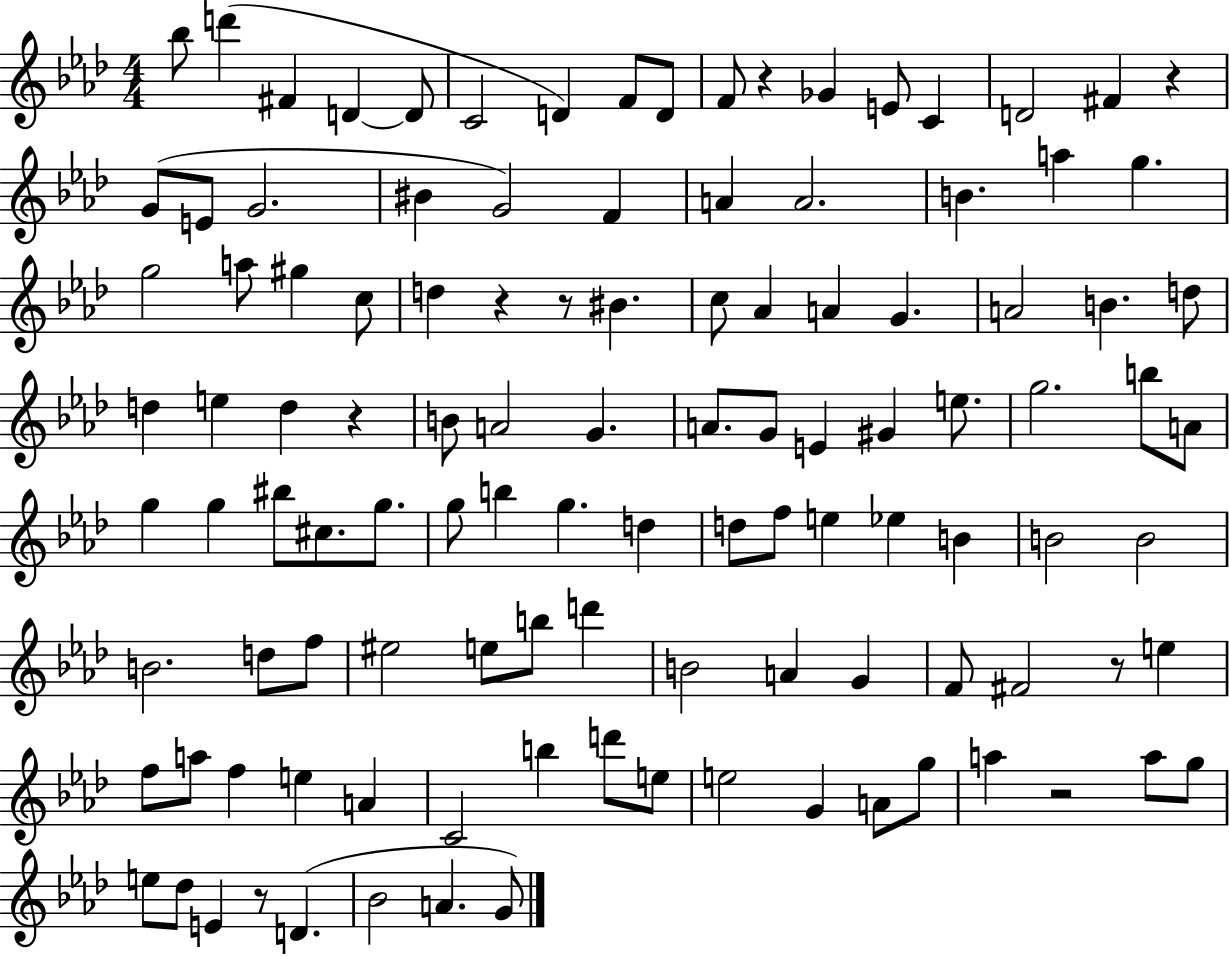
{
  \clef treble
  \numericTimeSignature
  \time 4/4
  \key aes \major
  bes''8 d'''4( fis'4 d'4~ d'8 | c'2 d'4) f'8 d'8 | f'8 r4 ges'4 e'8 c'4 | d'2 fis'4 r4 | \break g'8( e'8 g'2. | bis'4 g'2) f'4 | a'4 a'2. | b'4. a''4 g''4. | \break g''2 a''8 gis''4 c''8 | d''4 r4 r8 bis'4. | c''8 aes'4 a'4 g'4. | a'2 b'4. d''8 | \break d''4 e''4 d''4 r4 | b'8 a'2 g'4. | a'8. g'8 e'4 gis'4 e''8. | g''2. b''8 a'8 | \break g''4 g''4 bis''8 cis''8. g''8. | g''8 b''4 g''4. d''4 | d''8 f''8 e''4 ees''4 b'4 | b'2 b'2 | \break b'2. d''8 f''8 | eis''2 e''8 b''8 d'''4 | b'2 a'4 g'4 | f'8 fis'2 r8 e''4 | \break f''8 a''8 f''4 e''4 a'4 | c'2 b''4 d'''8 e''8 | e''2 g'4 a'8 g''8 | a''4 r2 a''8 g''8 | \break e''8 des''8 e'4 r8 d'4.( | bes'2 a'4. g'8) | \bar "|."
}